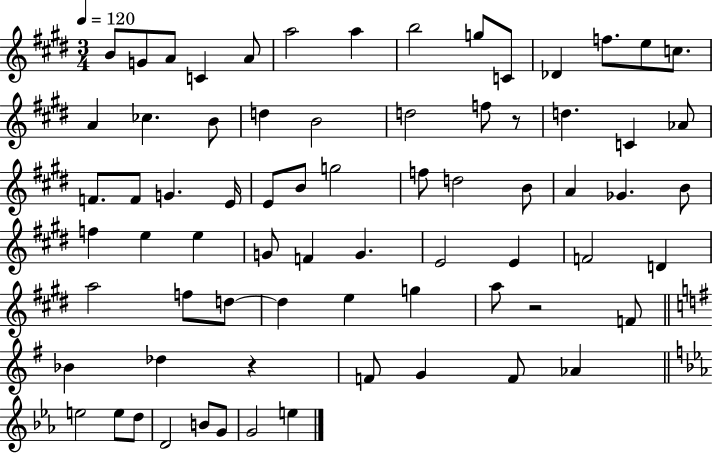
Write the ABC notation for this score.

X:1
T:
M:3/4
L:1/8
Q:1/4=120
K:E
B =G A =C2 A | a4 a2 | b4 =g =C | _D2 =f3/2 e =c3/2 |
A2 _c3 B | =d2 B4 | =d4 =f z | =d3 =C2 _A |
=F3/2 =F =G3 E/2 | E B =g4 | =f =d4 B | A2 _G3 B |
=f2 e2 e2 | =G =F2 =G3 | E4 E2 | =F4 =D2 |
a4 =f =d- | =d2 e2 =g2 | a z4 =F ||
K:Em
_B2 _d2 z2 | =F G2 =F _A2 ||
K:Eb
=e4 =e d | D4 =B G | G4 =e2 |]